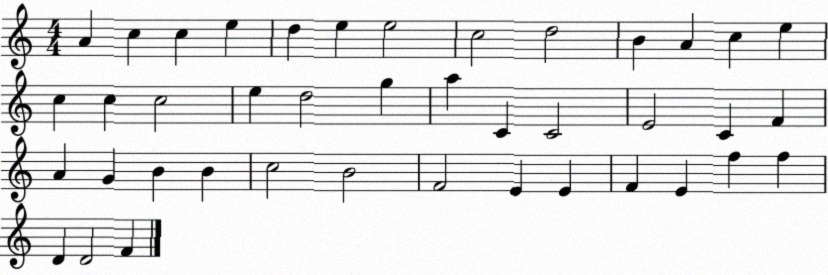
X:1
T:
M:4/4
L:1/8
K:C
A2 c2 c2 e2 | d2 e2 e4 | c4 d4 | B2 A2 c2 e2 |
c2 c2 c4 | e2 d4 g2 | a2 C2 C4 | E4 C2 F2 |
A2 G2 B2 B2 | c4 B4 | F4 E2 E2 | F2 E2 f2 f2 |
D2 D4 F2 |]